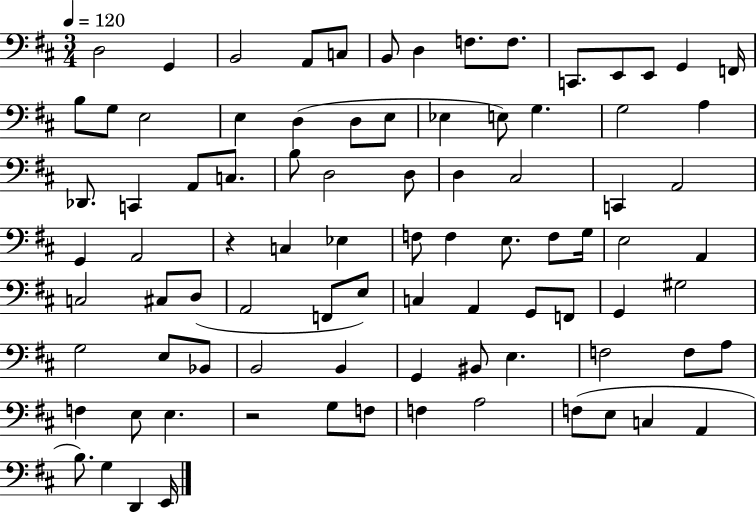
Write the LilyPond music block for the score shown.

{
  \clef bass
  \numericTimeSignature
  \time 3/4
  \key d \major
  \tempo 4 = 120
  d2 g,4 | b,2 a,8 c8 | b,8 d4 f8. f8. | c,8. e,8 e,8 g,4 f,16 | \break b8 g8 e2 | e4 d4( d8 e8 | ees4 e8) g4. | g2 a4 | \break des,8. c,4 a,8 c8. | b8 d2 d8 | d4 cis2 | c,4 a,2 | \break g,4 a,2 | r4 c4 ees4 | f8 f4 e8. f8 g16 | e2 a,4 | \break c2 cis8 d8( | a,2 f,8 e8) | c4 a,4 g,8 f,8 | g,4 gis2 | \break g2 e8 bes,8 | b,2 b,4 | g,4 bis,8 e4. | f2 f8 a8 | \break f4 e8 e4. | r2 g8 f8 | f4 a2 | f8( e8 c4 a,4 | \break b8.) g4 d,4 e,16 | \bar "|."
}